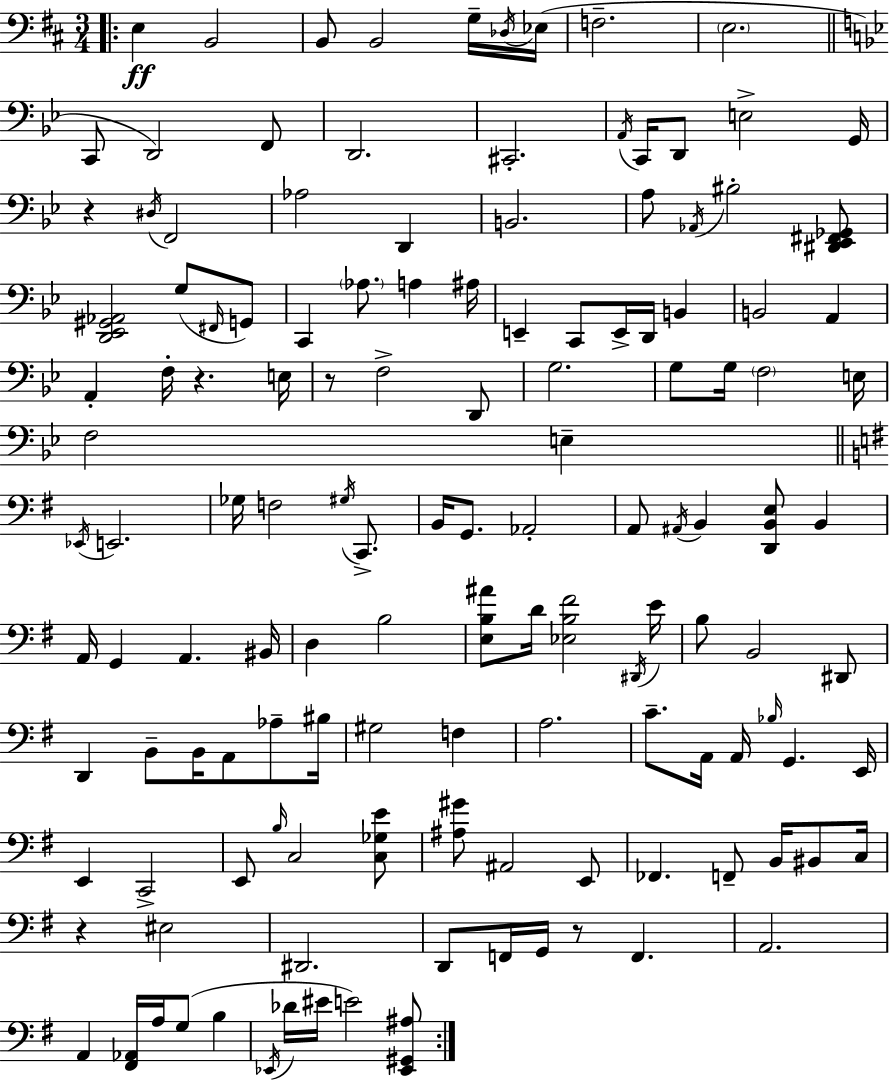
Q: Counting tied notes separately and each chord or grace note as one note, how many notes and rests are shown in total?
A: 134